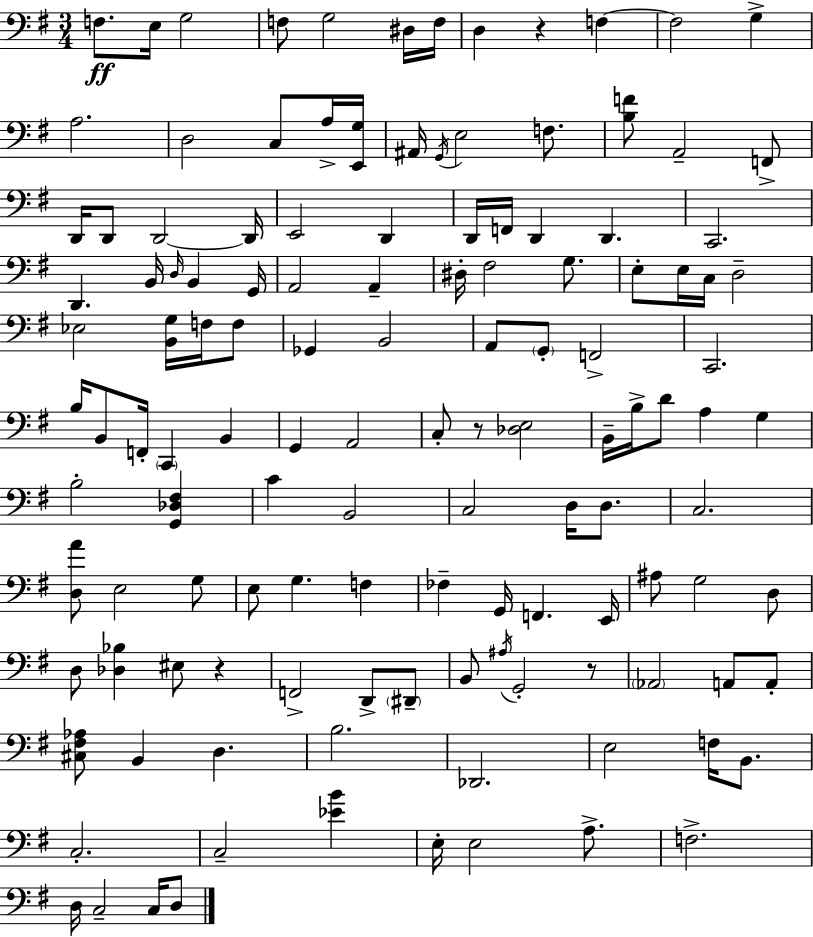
F3/e. E3/s G3/h F3/e G3/h D#3/s F3/s D3/q R/q F3/q F3/h G3/q A3/h. D3/h C3/e A3/s [E2,G3]/s A#2/s {G2/s} E3/h F3/e. [B3,F4]/e A2/h F2/e D2/s D2/e D2/h D2/s E2/h D2/q D2/s F2/s D2/q D2/q. C2/h. D2/q. B2/s {D3/s} B2/q G2/s A2/h A2/q D#3/s F#3/h G3/e. E3/e E3/s C3/s D3/h Eb3/h [B2,G3]/s F3/s F3/e Gb2/q B2/h A2/e G2/e F2/h C2/h. B3/s B2/e F2/s C2/q B2/q G2/q A2/h C3/e R/e [Db3,E3]/h B2/s B3/s D4/e A3/q G3/q B3/h [G2,Db3,F#3]/q C4/q B2/h C3/h D3/s D3/e. C3/h. [D3,A4]/e E3/h G3/e E3/e G3/q. F3/q Fb3/q G2/s F2/q. E2/s A#3/e G3/h D3/e D3/e [Db3,Bb3]/q E#3/e R/q F2/h D2/e D#2/e B2/e {A#3/s} G2/h R/e Ab2/h A2/e A2/e [C#3,F#3,Ab3]/e B2/q D3/q. B3/h. Db2/h. E3/h F3/s B2/e. C3/h. C3/h [Eb4,B4]/q E3/s E3/h A3/e. F3/h. D3/s C3/h C3/s D3/e